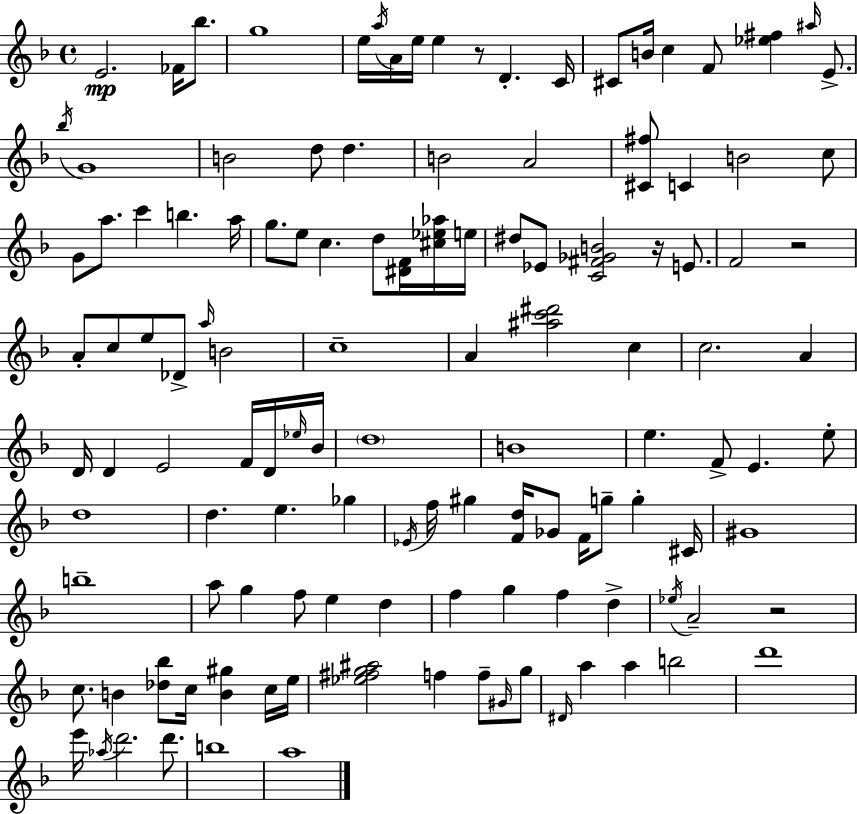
X:1
T:
M:C
L:1/8
K:F
!mp!E6 _F/2 b3/2 | g8 | e/2 {/a/2} A/2 e/2 e2 z .D3 C/2 | ^C =B/2 =c2 F [_e^f]2 {^a/2} !accent!=E3/2 |
{/b/2} G8 | =B4 d d3 | =B4 A4 | [^C^f] =C2 =B4 =c |
G a3/2 c'2 =b3 a/2 | g3/2 e c3 d [^DF]/2 [^c_e_a]/2 =e/2 | ^d _E [C^F_G=B]4 z/2 =E3/2 | F4 z4 |
.A c e !accent!_D {a/2} =B4 | !tenuto!c8 | A2 [^ac'^d']4 c2 | c6 A2 |
D/2 D2 E4 F/2 D/2 {_e/2} B/2 | d8 | =B8 | e3 !accent!F E3 .e |
d8 | d3 e3 _g2 | {/_E/2} f/2 ^g2 [Fd]/2 _G F/2 !tenuto!=g .=g2 ^C/2 | ^G8 |
!tenuto!=b8 | a g2 f e2 d2 | f2 g2 f2 !accent!d2 | {/_e/2} !tenuto!A4 z4 |
c3/2 =B2 [_d_b] c/2 [=B^g]2 c/2 e/2 | [_e^fg^a]4 =f2 !tenuto!=f {^G/2} =g | {^D/2} a2 a2 =b4 | d'8 |
e'/2 {/_a/2} d'6 d'3/2 | =b8 | a8 |]